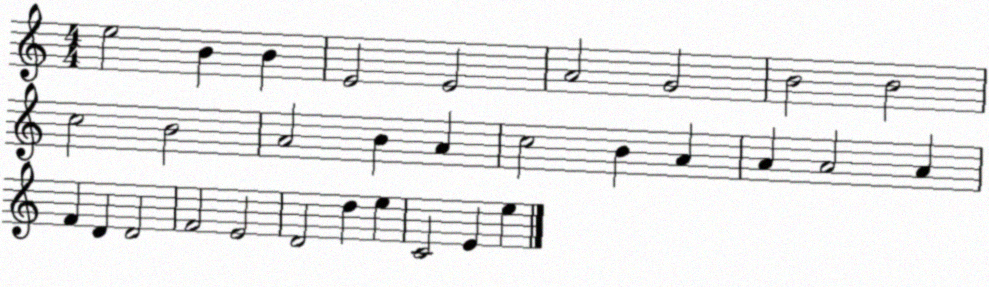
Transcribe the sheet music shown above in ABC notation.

X:1
T:
M:4/4
L:1/8
K:C
e4 B2 B2 | E4 E4 | A4 G4 | B4 B4 |
c4 B4 | A4 B2 A2 | c4 B2 A2 | A2 A4 A2 |
F2 D2 D4 | F4 E4 | D4 d2 e2 | C4 E2 e2 |]